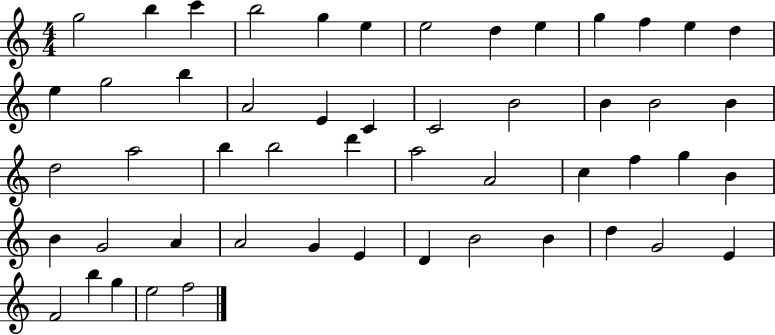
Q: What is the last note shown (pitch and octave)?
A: F5